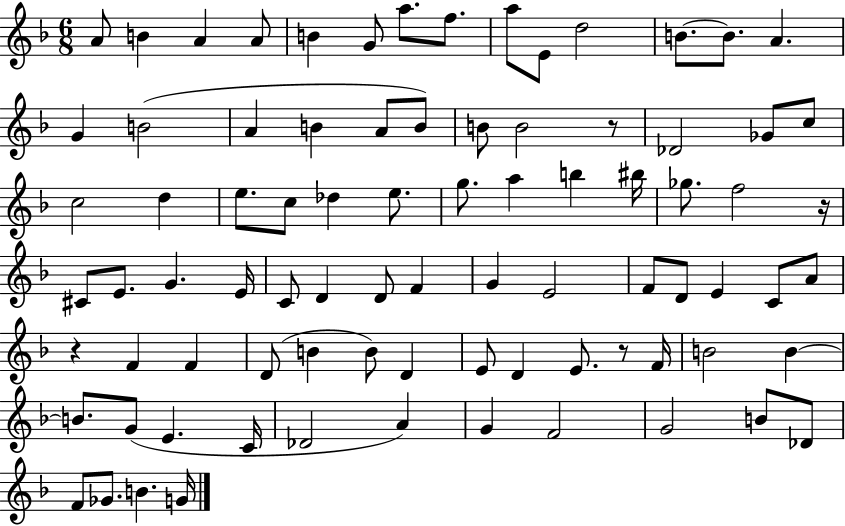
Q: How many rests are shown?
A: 4